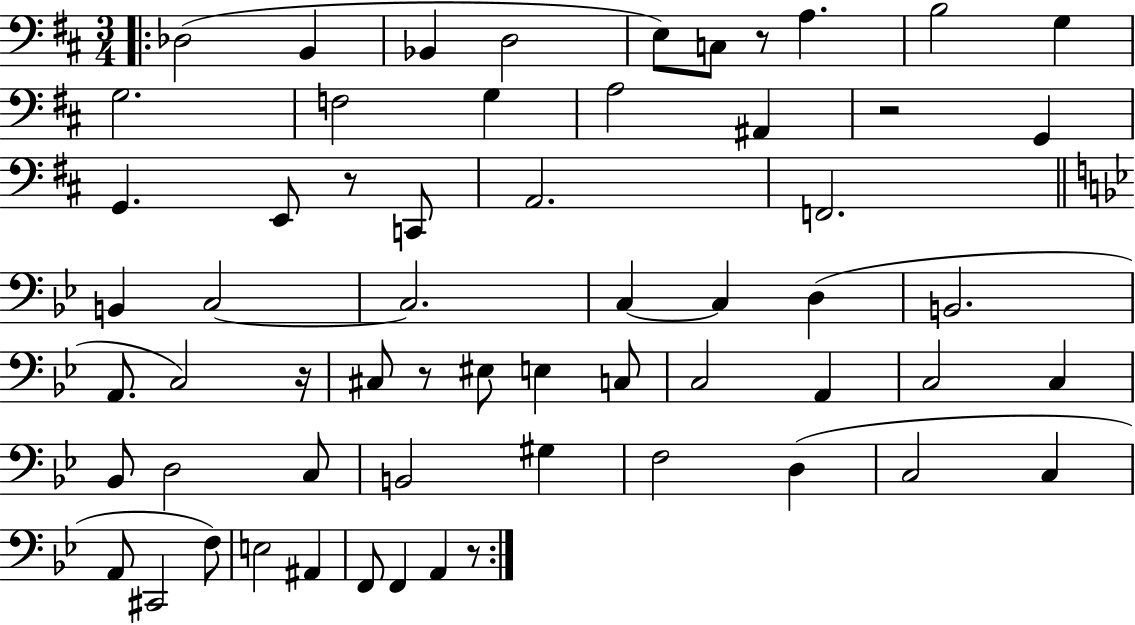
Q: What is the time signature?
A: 3/4